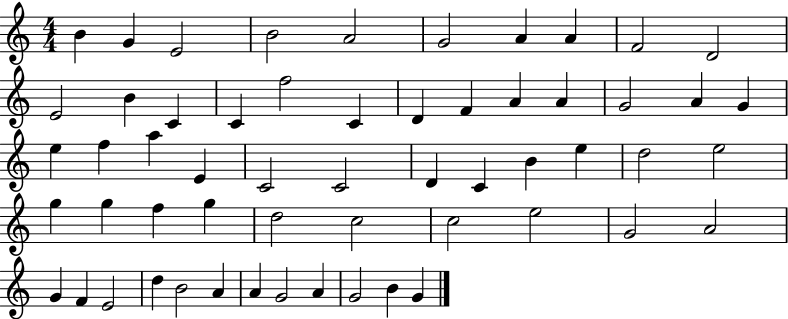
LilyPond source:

{
  \clef treble
  \numericTimeSignature
  \time 4/4
  \key c \major
  b'4 g'4 e'2 | b'2 a'2 | g'2 a'4 a'4 | f'2 d'2 | \break e'2 b'4 c'4 | c'4 f''2 c'4 | d'4 f'4 a'4 a'4 | g'2 a'4 g'4 | \break e''4 f''4 a''4 e'4 | c'2 c'2 | d'4 c'4 b'4 e''4 | d''2 e''2 | \break g''4 g''4 f''4 g''4 | d''2 c''2 | c''2 e''2 | g'2 a'2 | \break g'4 f'4 e'2 | d''4 b'2 a'4 | a'4 g'2 a'4 | g'2 b'4 g'4 | \break \bar "|."
}